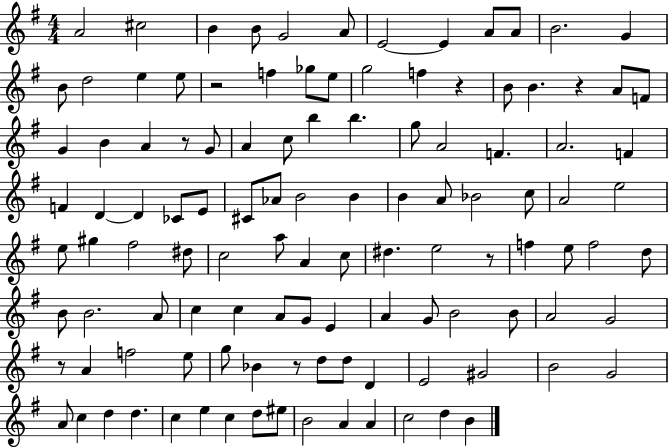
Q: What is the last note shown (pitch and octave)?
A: B4